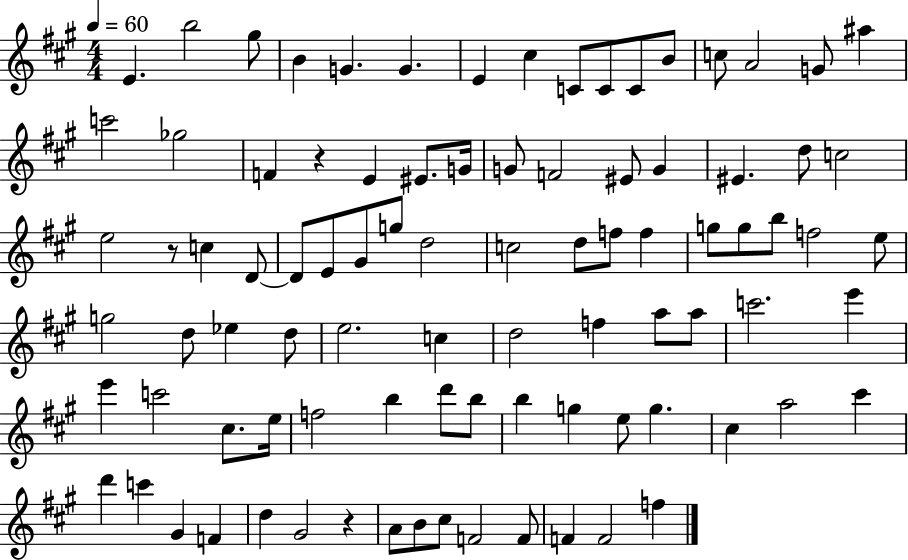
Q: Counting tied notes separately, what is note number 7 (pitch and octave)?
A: E4